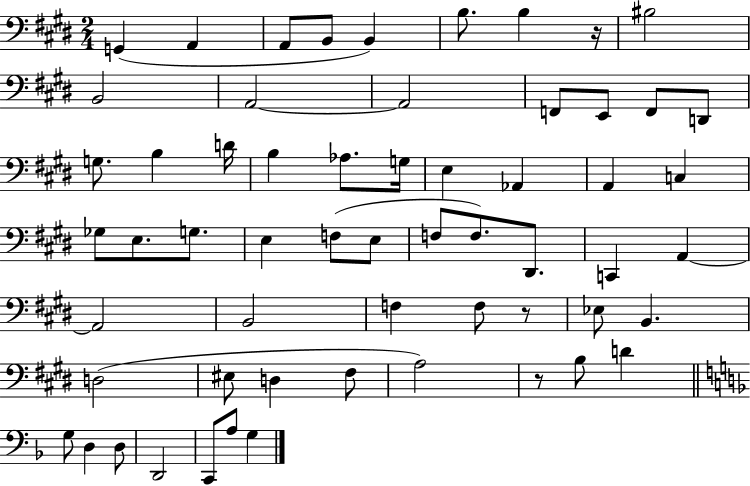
X:1
T:
M:2/4
L:1/8
K:E clef=bass
(=G,,2 A,,2 | A,, B,, B,,2) | B,3/2 B,2 z/2 | ^B,4 |
B,,4 | A,,4- | A,,4 | =F,, E,, =F,, =D,, |
=G,3/2 B,2 =D/2 | B,2 _A,3/2 =G,/2 | E,2 _A,,2 | A,,2 =C,2 |
_G, E,3/2 =G,3/2 | E,2 (=F, E, | =F, =F,3/2) D,,3/2 | =C,,2 A,,2- |
A,,4 | B,,4 | =F,2 =F, z | _E, B,,3 |
(=D,4 | ^E, =D,2 F, | A,4) | z B, =D2 ||
K:F clef=bass
G, D,2 D, | D,,4 | C,, A, G,2 |]